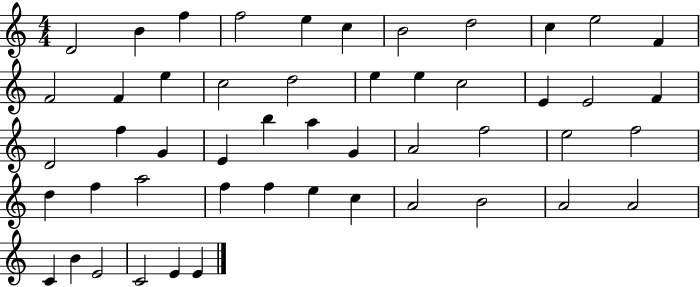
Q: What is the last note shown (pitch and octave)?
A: E4